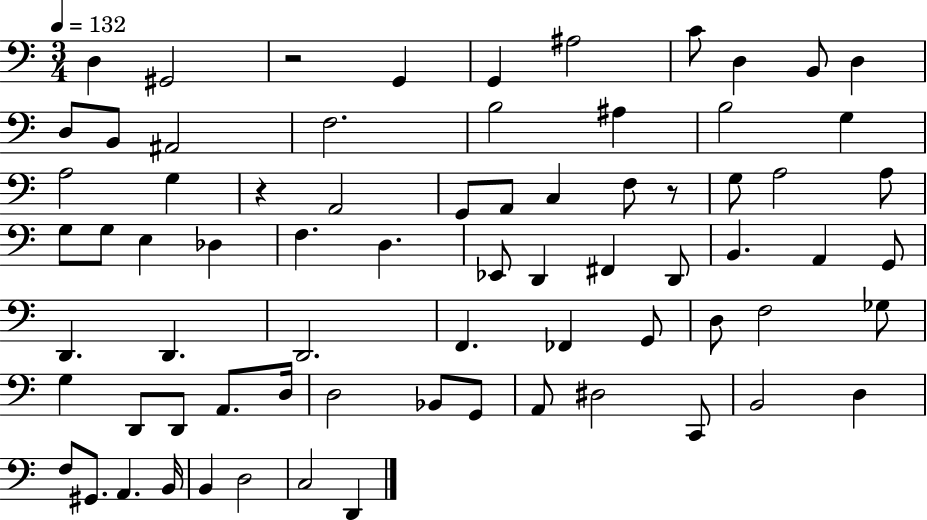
X:1
T:
M:3/4
L:1/8
Q:1/4=132
K:C clef=bass
D,2 ^G,,4 | z4 G,,2 | G,,2 ^A,4 | C D,2 B,, D,2 |
D, B,, ^A,,4 | F,6 | B,4 ^A,2 | B,4 G,2 |
A,4 G,2 | z2 A,,4 | G,, A,, C,2 F, z | G, A,4 A, |
G, G, E,2 _D,2 | F,3 D,3 | _E,, D,,2 ^F,,2 D,, | B,,3 A,,2 G,, |
D,,3 D,,3 | D,,6 | F,,3 _F,,2 G,, | D, F,4 _G, |
G,2 D,, D,, A,,3/2 D,/2 | D,4 _B,, G,, | A,, ^D,4 C,, | B,,4 D,2 |
F, ^G,,3/2 A,,3 B,,/2 | B,,2 D,4 | C,4 D,,2 |]